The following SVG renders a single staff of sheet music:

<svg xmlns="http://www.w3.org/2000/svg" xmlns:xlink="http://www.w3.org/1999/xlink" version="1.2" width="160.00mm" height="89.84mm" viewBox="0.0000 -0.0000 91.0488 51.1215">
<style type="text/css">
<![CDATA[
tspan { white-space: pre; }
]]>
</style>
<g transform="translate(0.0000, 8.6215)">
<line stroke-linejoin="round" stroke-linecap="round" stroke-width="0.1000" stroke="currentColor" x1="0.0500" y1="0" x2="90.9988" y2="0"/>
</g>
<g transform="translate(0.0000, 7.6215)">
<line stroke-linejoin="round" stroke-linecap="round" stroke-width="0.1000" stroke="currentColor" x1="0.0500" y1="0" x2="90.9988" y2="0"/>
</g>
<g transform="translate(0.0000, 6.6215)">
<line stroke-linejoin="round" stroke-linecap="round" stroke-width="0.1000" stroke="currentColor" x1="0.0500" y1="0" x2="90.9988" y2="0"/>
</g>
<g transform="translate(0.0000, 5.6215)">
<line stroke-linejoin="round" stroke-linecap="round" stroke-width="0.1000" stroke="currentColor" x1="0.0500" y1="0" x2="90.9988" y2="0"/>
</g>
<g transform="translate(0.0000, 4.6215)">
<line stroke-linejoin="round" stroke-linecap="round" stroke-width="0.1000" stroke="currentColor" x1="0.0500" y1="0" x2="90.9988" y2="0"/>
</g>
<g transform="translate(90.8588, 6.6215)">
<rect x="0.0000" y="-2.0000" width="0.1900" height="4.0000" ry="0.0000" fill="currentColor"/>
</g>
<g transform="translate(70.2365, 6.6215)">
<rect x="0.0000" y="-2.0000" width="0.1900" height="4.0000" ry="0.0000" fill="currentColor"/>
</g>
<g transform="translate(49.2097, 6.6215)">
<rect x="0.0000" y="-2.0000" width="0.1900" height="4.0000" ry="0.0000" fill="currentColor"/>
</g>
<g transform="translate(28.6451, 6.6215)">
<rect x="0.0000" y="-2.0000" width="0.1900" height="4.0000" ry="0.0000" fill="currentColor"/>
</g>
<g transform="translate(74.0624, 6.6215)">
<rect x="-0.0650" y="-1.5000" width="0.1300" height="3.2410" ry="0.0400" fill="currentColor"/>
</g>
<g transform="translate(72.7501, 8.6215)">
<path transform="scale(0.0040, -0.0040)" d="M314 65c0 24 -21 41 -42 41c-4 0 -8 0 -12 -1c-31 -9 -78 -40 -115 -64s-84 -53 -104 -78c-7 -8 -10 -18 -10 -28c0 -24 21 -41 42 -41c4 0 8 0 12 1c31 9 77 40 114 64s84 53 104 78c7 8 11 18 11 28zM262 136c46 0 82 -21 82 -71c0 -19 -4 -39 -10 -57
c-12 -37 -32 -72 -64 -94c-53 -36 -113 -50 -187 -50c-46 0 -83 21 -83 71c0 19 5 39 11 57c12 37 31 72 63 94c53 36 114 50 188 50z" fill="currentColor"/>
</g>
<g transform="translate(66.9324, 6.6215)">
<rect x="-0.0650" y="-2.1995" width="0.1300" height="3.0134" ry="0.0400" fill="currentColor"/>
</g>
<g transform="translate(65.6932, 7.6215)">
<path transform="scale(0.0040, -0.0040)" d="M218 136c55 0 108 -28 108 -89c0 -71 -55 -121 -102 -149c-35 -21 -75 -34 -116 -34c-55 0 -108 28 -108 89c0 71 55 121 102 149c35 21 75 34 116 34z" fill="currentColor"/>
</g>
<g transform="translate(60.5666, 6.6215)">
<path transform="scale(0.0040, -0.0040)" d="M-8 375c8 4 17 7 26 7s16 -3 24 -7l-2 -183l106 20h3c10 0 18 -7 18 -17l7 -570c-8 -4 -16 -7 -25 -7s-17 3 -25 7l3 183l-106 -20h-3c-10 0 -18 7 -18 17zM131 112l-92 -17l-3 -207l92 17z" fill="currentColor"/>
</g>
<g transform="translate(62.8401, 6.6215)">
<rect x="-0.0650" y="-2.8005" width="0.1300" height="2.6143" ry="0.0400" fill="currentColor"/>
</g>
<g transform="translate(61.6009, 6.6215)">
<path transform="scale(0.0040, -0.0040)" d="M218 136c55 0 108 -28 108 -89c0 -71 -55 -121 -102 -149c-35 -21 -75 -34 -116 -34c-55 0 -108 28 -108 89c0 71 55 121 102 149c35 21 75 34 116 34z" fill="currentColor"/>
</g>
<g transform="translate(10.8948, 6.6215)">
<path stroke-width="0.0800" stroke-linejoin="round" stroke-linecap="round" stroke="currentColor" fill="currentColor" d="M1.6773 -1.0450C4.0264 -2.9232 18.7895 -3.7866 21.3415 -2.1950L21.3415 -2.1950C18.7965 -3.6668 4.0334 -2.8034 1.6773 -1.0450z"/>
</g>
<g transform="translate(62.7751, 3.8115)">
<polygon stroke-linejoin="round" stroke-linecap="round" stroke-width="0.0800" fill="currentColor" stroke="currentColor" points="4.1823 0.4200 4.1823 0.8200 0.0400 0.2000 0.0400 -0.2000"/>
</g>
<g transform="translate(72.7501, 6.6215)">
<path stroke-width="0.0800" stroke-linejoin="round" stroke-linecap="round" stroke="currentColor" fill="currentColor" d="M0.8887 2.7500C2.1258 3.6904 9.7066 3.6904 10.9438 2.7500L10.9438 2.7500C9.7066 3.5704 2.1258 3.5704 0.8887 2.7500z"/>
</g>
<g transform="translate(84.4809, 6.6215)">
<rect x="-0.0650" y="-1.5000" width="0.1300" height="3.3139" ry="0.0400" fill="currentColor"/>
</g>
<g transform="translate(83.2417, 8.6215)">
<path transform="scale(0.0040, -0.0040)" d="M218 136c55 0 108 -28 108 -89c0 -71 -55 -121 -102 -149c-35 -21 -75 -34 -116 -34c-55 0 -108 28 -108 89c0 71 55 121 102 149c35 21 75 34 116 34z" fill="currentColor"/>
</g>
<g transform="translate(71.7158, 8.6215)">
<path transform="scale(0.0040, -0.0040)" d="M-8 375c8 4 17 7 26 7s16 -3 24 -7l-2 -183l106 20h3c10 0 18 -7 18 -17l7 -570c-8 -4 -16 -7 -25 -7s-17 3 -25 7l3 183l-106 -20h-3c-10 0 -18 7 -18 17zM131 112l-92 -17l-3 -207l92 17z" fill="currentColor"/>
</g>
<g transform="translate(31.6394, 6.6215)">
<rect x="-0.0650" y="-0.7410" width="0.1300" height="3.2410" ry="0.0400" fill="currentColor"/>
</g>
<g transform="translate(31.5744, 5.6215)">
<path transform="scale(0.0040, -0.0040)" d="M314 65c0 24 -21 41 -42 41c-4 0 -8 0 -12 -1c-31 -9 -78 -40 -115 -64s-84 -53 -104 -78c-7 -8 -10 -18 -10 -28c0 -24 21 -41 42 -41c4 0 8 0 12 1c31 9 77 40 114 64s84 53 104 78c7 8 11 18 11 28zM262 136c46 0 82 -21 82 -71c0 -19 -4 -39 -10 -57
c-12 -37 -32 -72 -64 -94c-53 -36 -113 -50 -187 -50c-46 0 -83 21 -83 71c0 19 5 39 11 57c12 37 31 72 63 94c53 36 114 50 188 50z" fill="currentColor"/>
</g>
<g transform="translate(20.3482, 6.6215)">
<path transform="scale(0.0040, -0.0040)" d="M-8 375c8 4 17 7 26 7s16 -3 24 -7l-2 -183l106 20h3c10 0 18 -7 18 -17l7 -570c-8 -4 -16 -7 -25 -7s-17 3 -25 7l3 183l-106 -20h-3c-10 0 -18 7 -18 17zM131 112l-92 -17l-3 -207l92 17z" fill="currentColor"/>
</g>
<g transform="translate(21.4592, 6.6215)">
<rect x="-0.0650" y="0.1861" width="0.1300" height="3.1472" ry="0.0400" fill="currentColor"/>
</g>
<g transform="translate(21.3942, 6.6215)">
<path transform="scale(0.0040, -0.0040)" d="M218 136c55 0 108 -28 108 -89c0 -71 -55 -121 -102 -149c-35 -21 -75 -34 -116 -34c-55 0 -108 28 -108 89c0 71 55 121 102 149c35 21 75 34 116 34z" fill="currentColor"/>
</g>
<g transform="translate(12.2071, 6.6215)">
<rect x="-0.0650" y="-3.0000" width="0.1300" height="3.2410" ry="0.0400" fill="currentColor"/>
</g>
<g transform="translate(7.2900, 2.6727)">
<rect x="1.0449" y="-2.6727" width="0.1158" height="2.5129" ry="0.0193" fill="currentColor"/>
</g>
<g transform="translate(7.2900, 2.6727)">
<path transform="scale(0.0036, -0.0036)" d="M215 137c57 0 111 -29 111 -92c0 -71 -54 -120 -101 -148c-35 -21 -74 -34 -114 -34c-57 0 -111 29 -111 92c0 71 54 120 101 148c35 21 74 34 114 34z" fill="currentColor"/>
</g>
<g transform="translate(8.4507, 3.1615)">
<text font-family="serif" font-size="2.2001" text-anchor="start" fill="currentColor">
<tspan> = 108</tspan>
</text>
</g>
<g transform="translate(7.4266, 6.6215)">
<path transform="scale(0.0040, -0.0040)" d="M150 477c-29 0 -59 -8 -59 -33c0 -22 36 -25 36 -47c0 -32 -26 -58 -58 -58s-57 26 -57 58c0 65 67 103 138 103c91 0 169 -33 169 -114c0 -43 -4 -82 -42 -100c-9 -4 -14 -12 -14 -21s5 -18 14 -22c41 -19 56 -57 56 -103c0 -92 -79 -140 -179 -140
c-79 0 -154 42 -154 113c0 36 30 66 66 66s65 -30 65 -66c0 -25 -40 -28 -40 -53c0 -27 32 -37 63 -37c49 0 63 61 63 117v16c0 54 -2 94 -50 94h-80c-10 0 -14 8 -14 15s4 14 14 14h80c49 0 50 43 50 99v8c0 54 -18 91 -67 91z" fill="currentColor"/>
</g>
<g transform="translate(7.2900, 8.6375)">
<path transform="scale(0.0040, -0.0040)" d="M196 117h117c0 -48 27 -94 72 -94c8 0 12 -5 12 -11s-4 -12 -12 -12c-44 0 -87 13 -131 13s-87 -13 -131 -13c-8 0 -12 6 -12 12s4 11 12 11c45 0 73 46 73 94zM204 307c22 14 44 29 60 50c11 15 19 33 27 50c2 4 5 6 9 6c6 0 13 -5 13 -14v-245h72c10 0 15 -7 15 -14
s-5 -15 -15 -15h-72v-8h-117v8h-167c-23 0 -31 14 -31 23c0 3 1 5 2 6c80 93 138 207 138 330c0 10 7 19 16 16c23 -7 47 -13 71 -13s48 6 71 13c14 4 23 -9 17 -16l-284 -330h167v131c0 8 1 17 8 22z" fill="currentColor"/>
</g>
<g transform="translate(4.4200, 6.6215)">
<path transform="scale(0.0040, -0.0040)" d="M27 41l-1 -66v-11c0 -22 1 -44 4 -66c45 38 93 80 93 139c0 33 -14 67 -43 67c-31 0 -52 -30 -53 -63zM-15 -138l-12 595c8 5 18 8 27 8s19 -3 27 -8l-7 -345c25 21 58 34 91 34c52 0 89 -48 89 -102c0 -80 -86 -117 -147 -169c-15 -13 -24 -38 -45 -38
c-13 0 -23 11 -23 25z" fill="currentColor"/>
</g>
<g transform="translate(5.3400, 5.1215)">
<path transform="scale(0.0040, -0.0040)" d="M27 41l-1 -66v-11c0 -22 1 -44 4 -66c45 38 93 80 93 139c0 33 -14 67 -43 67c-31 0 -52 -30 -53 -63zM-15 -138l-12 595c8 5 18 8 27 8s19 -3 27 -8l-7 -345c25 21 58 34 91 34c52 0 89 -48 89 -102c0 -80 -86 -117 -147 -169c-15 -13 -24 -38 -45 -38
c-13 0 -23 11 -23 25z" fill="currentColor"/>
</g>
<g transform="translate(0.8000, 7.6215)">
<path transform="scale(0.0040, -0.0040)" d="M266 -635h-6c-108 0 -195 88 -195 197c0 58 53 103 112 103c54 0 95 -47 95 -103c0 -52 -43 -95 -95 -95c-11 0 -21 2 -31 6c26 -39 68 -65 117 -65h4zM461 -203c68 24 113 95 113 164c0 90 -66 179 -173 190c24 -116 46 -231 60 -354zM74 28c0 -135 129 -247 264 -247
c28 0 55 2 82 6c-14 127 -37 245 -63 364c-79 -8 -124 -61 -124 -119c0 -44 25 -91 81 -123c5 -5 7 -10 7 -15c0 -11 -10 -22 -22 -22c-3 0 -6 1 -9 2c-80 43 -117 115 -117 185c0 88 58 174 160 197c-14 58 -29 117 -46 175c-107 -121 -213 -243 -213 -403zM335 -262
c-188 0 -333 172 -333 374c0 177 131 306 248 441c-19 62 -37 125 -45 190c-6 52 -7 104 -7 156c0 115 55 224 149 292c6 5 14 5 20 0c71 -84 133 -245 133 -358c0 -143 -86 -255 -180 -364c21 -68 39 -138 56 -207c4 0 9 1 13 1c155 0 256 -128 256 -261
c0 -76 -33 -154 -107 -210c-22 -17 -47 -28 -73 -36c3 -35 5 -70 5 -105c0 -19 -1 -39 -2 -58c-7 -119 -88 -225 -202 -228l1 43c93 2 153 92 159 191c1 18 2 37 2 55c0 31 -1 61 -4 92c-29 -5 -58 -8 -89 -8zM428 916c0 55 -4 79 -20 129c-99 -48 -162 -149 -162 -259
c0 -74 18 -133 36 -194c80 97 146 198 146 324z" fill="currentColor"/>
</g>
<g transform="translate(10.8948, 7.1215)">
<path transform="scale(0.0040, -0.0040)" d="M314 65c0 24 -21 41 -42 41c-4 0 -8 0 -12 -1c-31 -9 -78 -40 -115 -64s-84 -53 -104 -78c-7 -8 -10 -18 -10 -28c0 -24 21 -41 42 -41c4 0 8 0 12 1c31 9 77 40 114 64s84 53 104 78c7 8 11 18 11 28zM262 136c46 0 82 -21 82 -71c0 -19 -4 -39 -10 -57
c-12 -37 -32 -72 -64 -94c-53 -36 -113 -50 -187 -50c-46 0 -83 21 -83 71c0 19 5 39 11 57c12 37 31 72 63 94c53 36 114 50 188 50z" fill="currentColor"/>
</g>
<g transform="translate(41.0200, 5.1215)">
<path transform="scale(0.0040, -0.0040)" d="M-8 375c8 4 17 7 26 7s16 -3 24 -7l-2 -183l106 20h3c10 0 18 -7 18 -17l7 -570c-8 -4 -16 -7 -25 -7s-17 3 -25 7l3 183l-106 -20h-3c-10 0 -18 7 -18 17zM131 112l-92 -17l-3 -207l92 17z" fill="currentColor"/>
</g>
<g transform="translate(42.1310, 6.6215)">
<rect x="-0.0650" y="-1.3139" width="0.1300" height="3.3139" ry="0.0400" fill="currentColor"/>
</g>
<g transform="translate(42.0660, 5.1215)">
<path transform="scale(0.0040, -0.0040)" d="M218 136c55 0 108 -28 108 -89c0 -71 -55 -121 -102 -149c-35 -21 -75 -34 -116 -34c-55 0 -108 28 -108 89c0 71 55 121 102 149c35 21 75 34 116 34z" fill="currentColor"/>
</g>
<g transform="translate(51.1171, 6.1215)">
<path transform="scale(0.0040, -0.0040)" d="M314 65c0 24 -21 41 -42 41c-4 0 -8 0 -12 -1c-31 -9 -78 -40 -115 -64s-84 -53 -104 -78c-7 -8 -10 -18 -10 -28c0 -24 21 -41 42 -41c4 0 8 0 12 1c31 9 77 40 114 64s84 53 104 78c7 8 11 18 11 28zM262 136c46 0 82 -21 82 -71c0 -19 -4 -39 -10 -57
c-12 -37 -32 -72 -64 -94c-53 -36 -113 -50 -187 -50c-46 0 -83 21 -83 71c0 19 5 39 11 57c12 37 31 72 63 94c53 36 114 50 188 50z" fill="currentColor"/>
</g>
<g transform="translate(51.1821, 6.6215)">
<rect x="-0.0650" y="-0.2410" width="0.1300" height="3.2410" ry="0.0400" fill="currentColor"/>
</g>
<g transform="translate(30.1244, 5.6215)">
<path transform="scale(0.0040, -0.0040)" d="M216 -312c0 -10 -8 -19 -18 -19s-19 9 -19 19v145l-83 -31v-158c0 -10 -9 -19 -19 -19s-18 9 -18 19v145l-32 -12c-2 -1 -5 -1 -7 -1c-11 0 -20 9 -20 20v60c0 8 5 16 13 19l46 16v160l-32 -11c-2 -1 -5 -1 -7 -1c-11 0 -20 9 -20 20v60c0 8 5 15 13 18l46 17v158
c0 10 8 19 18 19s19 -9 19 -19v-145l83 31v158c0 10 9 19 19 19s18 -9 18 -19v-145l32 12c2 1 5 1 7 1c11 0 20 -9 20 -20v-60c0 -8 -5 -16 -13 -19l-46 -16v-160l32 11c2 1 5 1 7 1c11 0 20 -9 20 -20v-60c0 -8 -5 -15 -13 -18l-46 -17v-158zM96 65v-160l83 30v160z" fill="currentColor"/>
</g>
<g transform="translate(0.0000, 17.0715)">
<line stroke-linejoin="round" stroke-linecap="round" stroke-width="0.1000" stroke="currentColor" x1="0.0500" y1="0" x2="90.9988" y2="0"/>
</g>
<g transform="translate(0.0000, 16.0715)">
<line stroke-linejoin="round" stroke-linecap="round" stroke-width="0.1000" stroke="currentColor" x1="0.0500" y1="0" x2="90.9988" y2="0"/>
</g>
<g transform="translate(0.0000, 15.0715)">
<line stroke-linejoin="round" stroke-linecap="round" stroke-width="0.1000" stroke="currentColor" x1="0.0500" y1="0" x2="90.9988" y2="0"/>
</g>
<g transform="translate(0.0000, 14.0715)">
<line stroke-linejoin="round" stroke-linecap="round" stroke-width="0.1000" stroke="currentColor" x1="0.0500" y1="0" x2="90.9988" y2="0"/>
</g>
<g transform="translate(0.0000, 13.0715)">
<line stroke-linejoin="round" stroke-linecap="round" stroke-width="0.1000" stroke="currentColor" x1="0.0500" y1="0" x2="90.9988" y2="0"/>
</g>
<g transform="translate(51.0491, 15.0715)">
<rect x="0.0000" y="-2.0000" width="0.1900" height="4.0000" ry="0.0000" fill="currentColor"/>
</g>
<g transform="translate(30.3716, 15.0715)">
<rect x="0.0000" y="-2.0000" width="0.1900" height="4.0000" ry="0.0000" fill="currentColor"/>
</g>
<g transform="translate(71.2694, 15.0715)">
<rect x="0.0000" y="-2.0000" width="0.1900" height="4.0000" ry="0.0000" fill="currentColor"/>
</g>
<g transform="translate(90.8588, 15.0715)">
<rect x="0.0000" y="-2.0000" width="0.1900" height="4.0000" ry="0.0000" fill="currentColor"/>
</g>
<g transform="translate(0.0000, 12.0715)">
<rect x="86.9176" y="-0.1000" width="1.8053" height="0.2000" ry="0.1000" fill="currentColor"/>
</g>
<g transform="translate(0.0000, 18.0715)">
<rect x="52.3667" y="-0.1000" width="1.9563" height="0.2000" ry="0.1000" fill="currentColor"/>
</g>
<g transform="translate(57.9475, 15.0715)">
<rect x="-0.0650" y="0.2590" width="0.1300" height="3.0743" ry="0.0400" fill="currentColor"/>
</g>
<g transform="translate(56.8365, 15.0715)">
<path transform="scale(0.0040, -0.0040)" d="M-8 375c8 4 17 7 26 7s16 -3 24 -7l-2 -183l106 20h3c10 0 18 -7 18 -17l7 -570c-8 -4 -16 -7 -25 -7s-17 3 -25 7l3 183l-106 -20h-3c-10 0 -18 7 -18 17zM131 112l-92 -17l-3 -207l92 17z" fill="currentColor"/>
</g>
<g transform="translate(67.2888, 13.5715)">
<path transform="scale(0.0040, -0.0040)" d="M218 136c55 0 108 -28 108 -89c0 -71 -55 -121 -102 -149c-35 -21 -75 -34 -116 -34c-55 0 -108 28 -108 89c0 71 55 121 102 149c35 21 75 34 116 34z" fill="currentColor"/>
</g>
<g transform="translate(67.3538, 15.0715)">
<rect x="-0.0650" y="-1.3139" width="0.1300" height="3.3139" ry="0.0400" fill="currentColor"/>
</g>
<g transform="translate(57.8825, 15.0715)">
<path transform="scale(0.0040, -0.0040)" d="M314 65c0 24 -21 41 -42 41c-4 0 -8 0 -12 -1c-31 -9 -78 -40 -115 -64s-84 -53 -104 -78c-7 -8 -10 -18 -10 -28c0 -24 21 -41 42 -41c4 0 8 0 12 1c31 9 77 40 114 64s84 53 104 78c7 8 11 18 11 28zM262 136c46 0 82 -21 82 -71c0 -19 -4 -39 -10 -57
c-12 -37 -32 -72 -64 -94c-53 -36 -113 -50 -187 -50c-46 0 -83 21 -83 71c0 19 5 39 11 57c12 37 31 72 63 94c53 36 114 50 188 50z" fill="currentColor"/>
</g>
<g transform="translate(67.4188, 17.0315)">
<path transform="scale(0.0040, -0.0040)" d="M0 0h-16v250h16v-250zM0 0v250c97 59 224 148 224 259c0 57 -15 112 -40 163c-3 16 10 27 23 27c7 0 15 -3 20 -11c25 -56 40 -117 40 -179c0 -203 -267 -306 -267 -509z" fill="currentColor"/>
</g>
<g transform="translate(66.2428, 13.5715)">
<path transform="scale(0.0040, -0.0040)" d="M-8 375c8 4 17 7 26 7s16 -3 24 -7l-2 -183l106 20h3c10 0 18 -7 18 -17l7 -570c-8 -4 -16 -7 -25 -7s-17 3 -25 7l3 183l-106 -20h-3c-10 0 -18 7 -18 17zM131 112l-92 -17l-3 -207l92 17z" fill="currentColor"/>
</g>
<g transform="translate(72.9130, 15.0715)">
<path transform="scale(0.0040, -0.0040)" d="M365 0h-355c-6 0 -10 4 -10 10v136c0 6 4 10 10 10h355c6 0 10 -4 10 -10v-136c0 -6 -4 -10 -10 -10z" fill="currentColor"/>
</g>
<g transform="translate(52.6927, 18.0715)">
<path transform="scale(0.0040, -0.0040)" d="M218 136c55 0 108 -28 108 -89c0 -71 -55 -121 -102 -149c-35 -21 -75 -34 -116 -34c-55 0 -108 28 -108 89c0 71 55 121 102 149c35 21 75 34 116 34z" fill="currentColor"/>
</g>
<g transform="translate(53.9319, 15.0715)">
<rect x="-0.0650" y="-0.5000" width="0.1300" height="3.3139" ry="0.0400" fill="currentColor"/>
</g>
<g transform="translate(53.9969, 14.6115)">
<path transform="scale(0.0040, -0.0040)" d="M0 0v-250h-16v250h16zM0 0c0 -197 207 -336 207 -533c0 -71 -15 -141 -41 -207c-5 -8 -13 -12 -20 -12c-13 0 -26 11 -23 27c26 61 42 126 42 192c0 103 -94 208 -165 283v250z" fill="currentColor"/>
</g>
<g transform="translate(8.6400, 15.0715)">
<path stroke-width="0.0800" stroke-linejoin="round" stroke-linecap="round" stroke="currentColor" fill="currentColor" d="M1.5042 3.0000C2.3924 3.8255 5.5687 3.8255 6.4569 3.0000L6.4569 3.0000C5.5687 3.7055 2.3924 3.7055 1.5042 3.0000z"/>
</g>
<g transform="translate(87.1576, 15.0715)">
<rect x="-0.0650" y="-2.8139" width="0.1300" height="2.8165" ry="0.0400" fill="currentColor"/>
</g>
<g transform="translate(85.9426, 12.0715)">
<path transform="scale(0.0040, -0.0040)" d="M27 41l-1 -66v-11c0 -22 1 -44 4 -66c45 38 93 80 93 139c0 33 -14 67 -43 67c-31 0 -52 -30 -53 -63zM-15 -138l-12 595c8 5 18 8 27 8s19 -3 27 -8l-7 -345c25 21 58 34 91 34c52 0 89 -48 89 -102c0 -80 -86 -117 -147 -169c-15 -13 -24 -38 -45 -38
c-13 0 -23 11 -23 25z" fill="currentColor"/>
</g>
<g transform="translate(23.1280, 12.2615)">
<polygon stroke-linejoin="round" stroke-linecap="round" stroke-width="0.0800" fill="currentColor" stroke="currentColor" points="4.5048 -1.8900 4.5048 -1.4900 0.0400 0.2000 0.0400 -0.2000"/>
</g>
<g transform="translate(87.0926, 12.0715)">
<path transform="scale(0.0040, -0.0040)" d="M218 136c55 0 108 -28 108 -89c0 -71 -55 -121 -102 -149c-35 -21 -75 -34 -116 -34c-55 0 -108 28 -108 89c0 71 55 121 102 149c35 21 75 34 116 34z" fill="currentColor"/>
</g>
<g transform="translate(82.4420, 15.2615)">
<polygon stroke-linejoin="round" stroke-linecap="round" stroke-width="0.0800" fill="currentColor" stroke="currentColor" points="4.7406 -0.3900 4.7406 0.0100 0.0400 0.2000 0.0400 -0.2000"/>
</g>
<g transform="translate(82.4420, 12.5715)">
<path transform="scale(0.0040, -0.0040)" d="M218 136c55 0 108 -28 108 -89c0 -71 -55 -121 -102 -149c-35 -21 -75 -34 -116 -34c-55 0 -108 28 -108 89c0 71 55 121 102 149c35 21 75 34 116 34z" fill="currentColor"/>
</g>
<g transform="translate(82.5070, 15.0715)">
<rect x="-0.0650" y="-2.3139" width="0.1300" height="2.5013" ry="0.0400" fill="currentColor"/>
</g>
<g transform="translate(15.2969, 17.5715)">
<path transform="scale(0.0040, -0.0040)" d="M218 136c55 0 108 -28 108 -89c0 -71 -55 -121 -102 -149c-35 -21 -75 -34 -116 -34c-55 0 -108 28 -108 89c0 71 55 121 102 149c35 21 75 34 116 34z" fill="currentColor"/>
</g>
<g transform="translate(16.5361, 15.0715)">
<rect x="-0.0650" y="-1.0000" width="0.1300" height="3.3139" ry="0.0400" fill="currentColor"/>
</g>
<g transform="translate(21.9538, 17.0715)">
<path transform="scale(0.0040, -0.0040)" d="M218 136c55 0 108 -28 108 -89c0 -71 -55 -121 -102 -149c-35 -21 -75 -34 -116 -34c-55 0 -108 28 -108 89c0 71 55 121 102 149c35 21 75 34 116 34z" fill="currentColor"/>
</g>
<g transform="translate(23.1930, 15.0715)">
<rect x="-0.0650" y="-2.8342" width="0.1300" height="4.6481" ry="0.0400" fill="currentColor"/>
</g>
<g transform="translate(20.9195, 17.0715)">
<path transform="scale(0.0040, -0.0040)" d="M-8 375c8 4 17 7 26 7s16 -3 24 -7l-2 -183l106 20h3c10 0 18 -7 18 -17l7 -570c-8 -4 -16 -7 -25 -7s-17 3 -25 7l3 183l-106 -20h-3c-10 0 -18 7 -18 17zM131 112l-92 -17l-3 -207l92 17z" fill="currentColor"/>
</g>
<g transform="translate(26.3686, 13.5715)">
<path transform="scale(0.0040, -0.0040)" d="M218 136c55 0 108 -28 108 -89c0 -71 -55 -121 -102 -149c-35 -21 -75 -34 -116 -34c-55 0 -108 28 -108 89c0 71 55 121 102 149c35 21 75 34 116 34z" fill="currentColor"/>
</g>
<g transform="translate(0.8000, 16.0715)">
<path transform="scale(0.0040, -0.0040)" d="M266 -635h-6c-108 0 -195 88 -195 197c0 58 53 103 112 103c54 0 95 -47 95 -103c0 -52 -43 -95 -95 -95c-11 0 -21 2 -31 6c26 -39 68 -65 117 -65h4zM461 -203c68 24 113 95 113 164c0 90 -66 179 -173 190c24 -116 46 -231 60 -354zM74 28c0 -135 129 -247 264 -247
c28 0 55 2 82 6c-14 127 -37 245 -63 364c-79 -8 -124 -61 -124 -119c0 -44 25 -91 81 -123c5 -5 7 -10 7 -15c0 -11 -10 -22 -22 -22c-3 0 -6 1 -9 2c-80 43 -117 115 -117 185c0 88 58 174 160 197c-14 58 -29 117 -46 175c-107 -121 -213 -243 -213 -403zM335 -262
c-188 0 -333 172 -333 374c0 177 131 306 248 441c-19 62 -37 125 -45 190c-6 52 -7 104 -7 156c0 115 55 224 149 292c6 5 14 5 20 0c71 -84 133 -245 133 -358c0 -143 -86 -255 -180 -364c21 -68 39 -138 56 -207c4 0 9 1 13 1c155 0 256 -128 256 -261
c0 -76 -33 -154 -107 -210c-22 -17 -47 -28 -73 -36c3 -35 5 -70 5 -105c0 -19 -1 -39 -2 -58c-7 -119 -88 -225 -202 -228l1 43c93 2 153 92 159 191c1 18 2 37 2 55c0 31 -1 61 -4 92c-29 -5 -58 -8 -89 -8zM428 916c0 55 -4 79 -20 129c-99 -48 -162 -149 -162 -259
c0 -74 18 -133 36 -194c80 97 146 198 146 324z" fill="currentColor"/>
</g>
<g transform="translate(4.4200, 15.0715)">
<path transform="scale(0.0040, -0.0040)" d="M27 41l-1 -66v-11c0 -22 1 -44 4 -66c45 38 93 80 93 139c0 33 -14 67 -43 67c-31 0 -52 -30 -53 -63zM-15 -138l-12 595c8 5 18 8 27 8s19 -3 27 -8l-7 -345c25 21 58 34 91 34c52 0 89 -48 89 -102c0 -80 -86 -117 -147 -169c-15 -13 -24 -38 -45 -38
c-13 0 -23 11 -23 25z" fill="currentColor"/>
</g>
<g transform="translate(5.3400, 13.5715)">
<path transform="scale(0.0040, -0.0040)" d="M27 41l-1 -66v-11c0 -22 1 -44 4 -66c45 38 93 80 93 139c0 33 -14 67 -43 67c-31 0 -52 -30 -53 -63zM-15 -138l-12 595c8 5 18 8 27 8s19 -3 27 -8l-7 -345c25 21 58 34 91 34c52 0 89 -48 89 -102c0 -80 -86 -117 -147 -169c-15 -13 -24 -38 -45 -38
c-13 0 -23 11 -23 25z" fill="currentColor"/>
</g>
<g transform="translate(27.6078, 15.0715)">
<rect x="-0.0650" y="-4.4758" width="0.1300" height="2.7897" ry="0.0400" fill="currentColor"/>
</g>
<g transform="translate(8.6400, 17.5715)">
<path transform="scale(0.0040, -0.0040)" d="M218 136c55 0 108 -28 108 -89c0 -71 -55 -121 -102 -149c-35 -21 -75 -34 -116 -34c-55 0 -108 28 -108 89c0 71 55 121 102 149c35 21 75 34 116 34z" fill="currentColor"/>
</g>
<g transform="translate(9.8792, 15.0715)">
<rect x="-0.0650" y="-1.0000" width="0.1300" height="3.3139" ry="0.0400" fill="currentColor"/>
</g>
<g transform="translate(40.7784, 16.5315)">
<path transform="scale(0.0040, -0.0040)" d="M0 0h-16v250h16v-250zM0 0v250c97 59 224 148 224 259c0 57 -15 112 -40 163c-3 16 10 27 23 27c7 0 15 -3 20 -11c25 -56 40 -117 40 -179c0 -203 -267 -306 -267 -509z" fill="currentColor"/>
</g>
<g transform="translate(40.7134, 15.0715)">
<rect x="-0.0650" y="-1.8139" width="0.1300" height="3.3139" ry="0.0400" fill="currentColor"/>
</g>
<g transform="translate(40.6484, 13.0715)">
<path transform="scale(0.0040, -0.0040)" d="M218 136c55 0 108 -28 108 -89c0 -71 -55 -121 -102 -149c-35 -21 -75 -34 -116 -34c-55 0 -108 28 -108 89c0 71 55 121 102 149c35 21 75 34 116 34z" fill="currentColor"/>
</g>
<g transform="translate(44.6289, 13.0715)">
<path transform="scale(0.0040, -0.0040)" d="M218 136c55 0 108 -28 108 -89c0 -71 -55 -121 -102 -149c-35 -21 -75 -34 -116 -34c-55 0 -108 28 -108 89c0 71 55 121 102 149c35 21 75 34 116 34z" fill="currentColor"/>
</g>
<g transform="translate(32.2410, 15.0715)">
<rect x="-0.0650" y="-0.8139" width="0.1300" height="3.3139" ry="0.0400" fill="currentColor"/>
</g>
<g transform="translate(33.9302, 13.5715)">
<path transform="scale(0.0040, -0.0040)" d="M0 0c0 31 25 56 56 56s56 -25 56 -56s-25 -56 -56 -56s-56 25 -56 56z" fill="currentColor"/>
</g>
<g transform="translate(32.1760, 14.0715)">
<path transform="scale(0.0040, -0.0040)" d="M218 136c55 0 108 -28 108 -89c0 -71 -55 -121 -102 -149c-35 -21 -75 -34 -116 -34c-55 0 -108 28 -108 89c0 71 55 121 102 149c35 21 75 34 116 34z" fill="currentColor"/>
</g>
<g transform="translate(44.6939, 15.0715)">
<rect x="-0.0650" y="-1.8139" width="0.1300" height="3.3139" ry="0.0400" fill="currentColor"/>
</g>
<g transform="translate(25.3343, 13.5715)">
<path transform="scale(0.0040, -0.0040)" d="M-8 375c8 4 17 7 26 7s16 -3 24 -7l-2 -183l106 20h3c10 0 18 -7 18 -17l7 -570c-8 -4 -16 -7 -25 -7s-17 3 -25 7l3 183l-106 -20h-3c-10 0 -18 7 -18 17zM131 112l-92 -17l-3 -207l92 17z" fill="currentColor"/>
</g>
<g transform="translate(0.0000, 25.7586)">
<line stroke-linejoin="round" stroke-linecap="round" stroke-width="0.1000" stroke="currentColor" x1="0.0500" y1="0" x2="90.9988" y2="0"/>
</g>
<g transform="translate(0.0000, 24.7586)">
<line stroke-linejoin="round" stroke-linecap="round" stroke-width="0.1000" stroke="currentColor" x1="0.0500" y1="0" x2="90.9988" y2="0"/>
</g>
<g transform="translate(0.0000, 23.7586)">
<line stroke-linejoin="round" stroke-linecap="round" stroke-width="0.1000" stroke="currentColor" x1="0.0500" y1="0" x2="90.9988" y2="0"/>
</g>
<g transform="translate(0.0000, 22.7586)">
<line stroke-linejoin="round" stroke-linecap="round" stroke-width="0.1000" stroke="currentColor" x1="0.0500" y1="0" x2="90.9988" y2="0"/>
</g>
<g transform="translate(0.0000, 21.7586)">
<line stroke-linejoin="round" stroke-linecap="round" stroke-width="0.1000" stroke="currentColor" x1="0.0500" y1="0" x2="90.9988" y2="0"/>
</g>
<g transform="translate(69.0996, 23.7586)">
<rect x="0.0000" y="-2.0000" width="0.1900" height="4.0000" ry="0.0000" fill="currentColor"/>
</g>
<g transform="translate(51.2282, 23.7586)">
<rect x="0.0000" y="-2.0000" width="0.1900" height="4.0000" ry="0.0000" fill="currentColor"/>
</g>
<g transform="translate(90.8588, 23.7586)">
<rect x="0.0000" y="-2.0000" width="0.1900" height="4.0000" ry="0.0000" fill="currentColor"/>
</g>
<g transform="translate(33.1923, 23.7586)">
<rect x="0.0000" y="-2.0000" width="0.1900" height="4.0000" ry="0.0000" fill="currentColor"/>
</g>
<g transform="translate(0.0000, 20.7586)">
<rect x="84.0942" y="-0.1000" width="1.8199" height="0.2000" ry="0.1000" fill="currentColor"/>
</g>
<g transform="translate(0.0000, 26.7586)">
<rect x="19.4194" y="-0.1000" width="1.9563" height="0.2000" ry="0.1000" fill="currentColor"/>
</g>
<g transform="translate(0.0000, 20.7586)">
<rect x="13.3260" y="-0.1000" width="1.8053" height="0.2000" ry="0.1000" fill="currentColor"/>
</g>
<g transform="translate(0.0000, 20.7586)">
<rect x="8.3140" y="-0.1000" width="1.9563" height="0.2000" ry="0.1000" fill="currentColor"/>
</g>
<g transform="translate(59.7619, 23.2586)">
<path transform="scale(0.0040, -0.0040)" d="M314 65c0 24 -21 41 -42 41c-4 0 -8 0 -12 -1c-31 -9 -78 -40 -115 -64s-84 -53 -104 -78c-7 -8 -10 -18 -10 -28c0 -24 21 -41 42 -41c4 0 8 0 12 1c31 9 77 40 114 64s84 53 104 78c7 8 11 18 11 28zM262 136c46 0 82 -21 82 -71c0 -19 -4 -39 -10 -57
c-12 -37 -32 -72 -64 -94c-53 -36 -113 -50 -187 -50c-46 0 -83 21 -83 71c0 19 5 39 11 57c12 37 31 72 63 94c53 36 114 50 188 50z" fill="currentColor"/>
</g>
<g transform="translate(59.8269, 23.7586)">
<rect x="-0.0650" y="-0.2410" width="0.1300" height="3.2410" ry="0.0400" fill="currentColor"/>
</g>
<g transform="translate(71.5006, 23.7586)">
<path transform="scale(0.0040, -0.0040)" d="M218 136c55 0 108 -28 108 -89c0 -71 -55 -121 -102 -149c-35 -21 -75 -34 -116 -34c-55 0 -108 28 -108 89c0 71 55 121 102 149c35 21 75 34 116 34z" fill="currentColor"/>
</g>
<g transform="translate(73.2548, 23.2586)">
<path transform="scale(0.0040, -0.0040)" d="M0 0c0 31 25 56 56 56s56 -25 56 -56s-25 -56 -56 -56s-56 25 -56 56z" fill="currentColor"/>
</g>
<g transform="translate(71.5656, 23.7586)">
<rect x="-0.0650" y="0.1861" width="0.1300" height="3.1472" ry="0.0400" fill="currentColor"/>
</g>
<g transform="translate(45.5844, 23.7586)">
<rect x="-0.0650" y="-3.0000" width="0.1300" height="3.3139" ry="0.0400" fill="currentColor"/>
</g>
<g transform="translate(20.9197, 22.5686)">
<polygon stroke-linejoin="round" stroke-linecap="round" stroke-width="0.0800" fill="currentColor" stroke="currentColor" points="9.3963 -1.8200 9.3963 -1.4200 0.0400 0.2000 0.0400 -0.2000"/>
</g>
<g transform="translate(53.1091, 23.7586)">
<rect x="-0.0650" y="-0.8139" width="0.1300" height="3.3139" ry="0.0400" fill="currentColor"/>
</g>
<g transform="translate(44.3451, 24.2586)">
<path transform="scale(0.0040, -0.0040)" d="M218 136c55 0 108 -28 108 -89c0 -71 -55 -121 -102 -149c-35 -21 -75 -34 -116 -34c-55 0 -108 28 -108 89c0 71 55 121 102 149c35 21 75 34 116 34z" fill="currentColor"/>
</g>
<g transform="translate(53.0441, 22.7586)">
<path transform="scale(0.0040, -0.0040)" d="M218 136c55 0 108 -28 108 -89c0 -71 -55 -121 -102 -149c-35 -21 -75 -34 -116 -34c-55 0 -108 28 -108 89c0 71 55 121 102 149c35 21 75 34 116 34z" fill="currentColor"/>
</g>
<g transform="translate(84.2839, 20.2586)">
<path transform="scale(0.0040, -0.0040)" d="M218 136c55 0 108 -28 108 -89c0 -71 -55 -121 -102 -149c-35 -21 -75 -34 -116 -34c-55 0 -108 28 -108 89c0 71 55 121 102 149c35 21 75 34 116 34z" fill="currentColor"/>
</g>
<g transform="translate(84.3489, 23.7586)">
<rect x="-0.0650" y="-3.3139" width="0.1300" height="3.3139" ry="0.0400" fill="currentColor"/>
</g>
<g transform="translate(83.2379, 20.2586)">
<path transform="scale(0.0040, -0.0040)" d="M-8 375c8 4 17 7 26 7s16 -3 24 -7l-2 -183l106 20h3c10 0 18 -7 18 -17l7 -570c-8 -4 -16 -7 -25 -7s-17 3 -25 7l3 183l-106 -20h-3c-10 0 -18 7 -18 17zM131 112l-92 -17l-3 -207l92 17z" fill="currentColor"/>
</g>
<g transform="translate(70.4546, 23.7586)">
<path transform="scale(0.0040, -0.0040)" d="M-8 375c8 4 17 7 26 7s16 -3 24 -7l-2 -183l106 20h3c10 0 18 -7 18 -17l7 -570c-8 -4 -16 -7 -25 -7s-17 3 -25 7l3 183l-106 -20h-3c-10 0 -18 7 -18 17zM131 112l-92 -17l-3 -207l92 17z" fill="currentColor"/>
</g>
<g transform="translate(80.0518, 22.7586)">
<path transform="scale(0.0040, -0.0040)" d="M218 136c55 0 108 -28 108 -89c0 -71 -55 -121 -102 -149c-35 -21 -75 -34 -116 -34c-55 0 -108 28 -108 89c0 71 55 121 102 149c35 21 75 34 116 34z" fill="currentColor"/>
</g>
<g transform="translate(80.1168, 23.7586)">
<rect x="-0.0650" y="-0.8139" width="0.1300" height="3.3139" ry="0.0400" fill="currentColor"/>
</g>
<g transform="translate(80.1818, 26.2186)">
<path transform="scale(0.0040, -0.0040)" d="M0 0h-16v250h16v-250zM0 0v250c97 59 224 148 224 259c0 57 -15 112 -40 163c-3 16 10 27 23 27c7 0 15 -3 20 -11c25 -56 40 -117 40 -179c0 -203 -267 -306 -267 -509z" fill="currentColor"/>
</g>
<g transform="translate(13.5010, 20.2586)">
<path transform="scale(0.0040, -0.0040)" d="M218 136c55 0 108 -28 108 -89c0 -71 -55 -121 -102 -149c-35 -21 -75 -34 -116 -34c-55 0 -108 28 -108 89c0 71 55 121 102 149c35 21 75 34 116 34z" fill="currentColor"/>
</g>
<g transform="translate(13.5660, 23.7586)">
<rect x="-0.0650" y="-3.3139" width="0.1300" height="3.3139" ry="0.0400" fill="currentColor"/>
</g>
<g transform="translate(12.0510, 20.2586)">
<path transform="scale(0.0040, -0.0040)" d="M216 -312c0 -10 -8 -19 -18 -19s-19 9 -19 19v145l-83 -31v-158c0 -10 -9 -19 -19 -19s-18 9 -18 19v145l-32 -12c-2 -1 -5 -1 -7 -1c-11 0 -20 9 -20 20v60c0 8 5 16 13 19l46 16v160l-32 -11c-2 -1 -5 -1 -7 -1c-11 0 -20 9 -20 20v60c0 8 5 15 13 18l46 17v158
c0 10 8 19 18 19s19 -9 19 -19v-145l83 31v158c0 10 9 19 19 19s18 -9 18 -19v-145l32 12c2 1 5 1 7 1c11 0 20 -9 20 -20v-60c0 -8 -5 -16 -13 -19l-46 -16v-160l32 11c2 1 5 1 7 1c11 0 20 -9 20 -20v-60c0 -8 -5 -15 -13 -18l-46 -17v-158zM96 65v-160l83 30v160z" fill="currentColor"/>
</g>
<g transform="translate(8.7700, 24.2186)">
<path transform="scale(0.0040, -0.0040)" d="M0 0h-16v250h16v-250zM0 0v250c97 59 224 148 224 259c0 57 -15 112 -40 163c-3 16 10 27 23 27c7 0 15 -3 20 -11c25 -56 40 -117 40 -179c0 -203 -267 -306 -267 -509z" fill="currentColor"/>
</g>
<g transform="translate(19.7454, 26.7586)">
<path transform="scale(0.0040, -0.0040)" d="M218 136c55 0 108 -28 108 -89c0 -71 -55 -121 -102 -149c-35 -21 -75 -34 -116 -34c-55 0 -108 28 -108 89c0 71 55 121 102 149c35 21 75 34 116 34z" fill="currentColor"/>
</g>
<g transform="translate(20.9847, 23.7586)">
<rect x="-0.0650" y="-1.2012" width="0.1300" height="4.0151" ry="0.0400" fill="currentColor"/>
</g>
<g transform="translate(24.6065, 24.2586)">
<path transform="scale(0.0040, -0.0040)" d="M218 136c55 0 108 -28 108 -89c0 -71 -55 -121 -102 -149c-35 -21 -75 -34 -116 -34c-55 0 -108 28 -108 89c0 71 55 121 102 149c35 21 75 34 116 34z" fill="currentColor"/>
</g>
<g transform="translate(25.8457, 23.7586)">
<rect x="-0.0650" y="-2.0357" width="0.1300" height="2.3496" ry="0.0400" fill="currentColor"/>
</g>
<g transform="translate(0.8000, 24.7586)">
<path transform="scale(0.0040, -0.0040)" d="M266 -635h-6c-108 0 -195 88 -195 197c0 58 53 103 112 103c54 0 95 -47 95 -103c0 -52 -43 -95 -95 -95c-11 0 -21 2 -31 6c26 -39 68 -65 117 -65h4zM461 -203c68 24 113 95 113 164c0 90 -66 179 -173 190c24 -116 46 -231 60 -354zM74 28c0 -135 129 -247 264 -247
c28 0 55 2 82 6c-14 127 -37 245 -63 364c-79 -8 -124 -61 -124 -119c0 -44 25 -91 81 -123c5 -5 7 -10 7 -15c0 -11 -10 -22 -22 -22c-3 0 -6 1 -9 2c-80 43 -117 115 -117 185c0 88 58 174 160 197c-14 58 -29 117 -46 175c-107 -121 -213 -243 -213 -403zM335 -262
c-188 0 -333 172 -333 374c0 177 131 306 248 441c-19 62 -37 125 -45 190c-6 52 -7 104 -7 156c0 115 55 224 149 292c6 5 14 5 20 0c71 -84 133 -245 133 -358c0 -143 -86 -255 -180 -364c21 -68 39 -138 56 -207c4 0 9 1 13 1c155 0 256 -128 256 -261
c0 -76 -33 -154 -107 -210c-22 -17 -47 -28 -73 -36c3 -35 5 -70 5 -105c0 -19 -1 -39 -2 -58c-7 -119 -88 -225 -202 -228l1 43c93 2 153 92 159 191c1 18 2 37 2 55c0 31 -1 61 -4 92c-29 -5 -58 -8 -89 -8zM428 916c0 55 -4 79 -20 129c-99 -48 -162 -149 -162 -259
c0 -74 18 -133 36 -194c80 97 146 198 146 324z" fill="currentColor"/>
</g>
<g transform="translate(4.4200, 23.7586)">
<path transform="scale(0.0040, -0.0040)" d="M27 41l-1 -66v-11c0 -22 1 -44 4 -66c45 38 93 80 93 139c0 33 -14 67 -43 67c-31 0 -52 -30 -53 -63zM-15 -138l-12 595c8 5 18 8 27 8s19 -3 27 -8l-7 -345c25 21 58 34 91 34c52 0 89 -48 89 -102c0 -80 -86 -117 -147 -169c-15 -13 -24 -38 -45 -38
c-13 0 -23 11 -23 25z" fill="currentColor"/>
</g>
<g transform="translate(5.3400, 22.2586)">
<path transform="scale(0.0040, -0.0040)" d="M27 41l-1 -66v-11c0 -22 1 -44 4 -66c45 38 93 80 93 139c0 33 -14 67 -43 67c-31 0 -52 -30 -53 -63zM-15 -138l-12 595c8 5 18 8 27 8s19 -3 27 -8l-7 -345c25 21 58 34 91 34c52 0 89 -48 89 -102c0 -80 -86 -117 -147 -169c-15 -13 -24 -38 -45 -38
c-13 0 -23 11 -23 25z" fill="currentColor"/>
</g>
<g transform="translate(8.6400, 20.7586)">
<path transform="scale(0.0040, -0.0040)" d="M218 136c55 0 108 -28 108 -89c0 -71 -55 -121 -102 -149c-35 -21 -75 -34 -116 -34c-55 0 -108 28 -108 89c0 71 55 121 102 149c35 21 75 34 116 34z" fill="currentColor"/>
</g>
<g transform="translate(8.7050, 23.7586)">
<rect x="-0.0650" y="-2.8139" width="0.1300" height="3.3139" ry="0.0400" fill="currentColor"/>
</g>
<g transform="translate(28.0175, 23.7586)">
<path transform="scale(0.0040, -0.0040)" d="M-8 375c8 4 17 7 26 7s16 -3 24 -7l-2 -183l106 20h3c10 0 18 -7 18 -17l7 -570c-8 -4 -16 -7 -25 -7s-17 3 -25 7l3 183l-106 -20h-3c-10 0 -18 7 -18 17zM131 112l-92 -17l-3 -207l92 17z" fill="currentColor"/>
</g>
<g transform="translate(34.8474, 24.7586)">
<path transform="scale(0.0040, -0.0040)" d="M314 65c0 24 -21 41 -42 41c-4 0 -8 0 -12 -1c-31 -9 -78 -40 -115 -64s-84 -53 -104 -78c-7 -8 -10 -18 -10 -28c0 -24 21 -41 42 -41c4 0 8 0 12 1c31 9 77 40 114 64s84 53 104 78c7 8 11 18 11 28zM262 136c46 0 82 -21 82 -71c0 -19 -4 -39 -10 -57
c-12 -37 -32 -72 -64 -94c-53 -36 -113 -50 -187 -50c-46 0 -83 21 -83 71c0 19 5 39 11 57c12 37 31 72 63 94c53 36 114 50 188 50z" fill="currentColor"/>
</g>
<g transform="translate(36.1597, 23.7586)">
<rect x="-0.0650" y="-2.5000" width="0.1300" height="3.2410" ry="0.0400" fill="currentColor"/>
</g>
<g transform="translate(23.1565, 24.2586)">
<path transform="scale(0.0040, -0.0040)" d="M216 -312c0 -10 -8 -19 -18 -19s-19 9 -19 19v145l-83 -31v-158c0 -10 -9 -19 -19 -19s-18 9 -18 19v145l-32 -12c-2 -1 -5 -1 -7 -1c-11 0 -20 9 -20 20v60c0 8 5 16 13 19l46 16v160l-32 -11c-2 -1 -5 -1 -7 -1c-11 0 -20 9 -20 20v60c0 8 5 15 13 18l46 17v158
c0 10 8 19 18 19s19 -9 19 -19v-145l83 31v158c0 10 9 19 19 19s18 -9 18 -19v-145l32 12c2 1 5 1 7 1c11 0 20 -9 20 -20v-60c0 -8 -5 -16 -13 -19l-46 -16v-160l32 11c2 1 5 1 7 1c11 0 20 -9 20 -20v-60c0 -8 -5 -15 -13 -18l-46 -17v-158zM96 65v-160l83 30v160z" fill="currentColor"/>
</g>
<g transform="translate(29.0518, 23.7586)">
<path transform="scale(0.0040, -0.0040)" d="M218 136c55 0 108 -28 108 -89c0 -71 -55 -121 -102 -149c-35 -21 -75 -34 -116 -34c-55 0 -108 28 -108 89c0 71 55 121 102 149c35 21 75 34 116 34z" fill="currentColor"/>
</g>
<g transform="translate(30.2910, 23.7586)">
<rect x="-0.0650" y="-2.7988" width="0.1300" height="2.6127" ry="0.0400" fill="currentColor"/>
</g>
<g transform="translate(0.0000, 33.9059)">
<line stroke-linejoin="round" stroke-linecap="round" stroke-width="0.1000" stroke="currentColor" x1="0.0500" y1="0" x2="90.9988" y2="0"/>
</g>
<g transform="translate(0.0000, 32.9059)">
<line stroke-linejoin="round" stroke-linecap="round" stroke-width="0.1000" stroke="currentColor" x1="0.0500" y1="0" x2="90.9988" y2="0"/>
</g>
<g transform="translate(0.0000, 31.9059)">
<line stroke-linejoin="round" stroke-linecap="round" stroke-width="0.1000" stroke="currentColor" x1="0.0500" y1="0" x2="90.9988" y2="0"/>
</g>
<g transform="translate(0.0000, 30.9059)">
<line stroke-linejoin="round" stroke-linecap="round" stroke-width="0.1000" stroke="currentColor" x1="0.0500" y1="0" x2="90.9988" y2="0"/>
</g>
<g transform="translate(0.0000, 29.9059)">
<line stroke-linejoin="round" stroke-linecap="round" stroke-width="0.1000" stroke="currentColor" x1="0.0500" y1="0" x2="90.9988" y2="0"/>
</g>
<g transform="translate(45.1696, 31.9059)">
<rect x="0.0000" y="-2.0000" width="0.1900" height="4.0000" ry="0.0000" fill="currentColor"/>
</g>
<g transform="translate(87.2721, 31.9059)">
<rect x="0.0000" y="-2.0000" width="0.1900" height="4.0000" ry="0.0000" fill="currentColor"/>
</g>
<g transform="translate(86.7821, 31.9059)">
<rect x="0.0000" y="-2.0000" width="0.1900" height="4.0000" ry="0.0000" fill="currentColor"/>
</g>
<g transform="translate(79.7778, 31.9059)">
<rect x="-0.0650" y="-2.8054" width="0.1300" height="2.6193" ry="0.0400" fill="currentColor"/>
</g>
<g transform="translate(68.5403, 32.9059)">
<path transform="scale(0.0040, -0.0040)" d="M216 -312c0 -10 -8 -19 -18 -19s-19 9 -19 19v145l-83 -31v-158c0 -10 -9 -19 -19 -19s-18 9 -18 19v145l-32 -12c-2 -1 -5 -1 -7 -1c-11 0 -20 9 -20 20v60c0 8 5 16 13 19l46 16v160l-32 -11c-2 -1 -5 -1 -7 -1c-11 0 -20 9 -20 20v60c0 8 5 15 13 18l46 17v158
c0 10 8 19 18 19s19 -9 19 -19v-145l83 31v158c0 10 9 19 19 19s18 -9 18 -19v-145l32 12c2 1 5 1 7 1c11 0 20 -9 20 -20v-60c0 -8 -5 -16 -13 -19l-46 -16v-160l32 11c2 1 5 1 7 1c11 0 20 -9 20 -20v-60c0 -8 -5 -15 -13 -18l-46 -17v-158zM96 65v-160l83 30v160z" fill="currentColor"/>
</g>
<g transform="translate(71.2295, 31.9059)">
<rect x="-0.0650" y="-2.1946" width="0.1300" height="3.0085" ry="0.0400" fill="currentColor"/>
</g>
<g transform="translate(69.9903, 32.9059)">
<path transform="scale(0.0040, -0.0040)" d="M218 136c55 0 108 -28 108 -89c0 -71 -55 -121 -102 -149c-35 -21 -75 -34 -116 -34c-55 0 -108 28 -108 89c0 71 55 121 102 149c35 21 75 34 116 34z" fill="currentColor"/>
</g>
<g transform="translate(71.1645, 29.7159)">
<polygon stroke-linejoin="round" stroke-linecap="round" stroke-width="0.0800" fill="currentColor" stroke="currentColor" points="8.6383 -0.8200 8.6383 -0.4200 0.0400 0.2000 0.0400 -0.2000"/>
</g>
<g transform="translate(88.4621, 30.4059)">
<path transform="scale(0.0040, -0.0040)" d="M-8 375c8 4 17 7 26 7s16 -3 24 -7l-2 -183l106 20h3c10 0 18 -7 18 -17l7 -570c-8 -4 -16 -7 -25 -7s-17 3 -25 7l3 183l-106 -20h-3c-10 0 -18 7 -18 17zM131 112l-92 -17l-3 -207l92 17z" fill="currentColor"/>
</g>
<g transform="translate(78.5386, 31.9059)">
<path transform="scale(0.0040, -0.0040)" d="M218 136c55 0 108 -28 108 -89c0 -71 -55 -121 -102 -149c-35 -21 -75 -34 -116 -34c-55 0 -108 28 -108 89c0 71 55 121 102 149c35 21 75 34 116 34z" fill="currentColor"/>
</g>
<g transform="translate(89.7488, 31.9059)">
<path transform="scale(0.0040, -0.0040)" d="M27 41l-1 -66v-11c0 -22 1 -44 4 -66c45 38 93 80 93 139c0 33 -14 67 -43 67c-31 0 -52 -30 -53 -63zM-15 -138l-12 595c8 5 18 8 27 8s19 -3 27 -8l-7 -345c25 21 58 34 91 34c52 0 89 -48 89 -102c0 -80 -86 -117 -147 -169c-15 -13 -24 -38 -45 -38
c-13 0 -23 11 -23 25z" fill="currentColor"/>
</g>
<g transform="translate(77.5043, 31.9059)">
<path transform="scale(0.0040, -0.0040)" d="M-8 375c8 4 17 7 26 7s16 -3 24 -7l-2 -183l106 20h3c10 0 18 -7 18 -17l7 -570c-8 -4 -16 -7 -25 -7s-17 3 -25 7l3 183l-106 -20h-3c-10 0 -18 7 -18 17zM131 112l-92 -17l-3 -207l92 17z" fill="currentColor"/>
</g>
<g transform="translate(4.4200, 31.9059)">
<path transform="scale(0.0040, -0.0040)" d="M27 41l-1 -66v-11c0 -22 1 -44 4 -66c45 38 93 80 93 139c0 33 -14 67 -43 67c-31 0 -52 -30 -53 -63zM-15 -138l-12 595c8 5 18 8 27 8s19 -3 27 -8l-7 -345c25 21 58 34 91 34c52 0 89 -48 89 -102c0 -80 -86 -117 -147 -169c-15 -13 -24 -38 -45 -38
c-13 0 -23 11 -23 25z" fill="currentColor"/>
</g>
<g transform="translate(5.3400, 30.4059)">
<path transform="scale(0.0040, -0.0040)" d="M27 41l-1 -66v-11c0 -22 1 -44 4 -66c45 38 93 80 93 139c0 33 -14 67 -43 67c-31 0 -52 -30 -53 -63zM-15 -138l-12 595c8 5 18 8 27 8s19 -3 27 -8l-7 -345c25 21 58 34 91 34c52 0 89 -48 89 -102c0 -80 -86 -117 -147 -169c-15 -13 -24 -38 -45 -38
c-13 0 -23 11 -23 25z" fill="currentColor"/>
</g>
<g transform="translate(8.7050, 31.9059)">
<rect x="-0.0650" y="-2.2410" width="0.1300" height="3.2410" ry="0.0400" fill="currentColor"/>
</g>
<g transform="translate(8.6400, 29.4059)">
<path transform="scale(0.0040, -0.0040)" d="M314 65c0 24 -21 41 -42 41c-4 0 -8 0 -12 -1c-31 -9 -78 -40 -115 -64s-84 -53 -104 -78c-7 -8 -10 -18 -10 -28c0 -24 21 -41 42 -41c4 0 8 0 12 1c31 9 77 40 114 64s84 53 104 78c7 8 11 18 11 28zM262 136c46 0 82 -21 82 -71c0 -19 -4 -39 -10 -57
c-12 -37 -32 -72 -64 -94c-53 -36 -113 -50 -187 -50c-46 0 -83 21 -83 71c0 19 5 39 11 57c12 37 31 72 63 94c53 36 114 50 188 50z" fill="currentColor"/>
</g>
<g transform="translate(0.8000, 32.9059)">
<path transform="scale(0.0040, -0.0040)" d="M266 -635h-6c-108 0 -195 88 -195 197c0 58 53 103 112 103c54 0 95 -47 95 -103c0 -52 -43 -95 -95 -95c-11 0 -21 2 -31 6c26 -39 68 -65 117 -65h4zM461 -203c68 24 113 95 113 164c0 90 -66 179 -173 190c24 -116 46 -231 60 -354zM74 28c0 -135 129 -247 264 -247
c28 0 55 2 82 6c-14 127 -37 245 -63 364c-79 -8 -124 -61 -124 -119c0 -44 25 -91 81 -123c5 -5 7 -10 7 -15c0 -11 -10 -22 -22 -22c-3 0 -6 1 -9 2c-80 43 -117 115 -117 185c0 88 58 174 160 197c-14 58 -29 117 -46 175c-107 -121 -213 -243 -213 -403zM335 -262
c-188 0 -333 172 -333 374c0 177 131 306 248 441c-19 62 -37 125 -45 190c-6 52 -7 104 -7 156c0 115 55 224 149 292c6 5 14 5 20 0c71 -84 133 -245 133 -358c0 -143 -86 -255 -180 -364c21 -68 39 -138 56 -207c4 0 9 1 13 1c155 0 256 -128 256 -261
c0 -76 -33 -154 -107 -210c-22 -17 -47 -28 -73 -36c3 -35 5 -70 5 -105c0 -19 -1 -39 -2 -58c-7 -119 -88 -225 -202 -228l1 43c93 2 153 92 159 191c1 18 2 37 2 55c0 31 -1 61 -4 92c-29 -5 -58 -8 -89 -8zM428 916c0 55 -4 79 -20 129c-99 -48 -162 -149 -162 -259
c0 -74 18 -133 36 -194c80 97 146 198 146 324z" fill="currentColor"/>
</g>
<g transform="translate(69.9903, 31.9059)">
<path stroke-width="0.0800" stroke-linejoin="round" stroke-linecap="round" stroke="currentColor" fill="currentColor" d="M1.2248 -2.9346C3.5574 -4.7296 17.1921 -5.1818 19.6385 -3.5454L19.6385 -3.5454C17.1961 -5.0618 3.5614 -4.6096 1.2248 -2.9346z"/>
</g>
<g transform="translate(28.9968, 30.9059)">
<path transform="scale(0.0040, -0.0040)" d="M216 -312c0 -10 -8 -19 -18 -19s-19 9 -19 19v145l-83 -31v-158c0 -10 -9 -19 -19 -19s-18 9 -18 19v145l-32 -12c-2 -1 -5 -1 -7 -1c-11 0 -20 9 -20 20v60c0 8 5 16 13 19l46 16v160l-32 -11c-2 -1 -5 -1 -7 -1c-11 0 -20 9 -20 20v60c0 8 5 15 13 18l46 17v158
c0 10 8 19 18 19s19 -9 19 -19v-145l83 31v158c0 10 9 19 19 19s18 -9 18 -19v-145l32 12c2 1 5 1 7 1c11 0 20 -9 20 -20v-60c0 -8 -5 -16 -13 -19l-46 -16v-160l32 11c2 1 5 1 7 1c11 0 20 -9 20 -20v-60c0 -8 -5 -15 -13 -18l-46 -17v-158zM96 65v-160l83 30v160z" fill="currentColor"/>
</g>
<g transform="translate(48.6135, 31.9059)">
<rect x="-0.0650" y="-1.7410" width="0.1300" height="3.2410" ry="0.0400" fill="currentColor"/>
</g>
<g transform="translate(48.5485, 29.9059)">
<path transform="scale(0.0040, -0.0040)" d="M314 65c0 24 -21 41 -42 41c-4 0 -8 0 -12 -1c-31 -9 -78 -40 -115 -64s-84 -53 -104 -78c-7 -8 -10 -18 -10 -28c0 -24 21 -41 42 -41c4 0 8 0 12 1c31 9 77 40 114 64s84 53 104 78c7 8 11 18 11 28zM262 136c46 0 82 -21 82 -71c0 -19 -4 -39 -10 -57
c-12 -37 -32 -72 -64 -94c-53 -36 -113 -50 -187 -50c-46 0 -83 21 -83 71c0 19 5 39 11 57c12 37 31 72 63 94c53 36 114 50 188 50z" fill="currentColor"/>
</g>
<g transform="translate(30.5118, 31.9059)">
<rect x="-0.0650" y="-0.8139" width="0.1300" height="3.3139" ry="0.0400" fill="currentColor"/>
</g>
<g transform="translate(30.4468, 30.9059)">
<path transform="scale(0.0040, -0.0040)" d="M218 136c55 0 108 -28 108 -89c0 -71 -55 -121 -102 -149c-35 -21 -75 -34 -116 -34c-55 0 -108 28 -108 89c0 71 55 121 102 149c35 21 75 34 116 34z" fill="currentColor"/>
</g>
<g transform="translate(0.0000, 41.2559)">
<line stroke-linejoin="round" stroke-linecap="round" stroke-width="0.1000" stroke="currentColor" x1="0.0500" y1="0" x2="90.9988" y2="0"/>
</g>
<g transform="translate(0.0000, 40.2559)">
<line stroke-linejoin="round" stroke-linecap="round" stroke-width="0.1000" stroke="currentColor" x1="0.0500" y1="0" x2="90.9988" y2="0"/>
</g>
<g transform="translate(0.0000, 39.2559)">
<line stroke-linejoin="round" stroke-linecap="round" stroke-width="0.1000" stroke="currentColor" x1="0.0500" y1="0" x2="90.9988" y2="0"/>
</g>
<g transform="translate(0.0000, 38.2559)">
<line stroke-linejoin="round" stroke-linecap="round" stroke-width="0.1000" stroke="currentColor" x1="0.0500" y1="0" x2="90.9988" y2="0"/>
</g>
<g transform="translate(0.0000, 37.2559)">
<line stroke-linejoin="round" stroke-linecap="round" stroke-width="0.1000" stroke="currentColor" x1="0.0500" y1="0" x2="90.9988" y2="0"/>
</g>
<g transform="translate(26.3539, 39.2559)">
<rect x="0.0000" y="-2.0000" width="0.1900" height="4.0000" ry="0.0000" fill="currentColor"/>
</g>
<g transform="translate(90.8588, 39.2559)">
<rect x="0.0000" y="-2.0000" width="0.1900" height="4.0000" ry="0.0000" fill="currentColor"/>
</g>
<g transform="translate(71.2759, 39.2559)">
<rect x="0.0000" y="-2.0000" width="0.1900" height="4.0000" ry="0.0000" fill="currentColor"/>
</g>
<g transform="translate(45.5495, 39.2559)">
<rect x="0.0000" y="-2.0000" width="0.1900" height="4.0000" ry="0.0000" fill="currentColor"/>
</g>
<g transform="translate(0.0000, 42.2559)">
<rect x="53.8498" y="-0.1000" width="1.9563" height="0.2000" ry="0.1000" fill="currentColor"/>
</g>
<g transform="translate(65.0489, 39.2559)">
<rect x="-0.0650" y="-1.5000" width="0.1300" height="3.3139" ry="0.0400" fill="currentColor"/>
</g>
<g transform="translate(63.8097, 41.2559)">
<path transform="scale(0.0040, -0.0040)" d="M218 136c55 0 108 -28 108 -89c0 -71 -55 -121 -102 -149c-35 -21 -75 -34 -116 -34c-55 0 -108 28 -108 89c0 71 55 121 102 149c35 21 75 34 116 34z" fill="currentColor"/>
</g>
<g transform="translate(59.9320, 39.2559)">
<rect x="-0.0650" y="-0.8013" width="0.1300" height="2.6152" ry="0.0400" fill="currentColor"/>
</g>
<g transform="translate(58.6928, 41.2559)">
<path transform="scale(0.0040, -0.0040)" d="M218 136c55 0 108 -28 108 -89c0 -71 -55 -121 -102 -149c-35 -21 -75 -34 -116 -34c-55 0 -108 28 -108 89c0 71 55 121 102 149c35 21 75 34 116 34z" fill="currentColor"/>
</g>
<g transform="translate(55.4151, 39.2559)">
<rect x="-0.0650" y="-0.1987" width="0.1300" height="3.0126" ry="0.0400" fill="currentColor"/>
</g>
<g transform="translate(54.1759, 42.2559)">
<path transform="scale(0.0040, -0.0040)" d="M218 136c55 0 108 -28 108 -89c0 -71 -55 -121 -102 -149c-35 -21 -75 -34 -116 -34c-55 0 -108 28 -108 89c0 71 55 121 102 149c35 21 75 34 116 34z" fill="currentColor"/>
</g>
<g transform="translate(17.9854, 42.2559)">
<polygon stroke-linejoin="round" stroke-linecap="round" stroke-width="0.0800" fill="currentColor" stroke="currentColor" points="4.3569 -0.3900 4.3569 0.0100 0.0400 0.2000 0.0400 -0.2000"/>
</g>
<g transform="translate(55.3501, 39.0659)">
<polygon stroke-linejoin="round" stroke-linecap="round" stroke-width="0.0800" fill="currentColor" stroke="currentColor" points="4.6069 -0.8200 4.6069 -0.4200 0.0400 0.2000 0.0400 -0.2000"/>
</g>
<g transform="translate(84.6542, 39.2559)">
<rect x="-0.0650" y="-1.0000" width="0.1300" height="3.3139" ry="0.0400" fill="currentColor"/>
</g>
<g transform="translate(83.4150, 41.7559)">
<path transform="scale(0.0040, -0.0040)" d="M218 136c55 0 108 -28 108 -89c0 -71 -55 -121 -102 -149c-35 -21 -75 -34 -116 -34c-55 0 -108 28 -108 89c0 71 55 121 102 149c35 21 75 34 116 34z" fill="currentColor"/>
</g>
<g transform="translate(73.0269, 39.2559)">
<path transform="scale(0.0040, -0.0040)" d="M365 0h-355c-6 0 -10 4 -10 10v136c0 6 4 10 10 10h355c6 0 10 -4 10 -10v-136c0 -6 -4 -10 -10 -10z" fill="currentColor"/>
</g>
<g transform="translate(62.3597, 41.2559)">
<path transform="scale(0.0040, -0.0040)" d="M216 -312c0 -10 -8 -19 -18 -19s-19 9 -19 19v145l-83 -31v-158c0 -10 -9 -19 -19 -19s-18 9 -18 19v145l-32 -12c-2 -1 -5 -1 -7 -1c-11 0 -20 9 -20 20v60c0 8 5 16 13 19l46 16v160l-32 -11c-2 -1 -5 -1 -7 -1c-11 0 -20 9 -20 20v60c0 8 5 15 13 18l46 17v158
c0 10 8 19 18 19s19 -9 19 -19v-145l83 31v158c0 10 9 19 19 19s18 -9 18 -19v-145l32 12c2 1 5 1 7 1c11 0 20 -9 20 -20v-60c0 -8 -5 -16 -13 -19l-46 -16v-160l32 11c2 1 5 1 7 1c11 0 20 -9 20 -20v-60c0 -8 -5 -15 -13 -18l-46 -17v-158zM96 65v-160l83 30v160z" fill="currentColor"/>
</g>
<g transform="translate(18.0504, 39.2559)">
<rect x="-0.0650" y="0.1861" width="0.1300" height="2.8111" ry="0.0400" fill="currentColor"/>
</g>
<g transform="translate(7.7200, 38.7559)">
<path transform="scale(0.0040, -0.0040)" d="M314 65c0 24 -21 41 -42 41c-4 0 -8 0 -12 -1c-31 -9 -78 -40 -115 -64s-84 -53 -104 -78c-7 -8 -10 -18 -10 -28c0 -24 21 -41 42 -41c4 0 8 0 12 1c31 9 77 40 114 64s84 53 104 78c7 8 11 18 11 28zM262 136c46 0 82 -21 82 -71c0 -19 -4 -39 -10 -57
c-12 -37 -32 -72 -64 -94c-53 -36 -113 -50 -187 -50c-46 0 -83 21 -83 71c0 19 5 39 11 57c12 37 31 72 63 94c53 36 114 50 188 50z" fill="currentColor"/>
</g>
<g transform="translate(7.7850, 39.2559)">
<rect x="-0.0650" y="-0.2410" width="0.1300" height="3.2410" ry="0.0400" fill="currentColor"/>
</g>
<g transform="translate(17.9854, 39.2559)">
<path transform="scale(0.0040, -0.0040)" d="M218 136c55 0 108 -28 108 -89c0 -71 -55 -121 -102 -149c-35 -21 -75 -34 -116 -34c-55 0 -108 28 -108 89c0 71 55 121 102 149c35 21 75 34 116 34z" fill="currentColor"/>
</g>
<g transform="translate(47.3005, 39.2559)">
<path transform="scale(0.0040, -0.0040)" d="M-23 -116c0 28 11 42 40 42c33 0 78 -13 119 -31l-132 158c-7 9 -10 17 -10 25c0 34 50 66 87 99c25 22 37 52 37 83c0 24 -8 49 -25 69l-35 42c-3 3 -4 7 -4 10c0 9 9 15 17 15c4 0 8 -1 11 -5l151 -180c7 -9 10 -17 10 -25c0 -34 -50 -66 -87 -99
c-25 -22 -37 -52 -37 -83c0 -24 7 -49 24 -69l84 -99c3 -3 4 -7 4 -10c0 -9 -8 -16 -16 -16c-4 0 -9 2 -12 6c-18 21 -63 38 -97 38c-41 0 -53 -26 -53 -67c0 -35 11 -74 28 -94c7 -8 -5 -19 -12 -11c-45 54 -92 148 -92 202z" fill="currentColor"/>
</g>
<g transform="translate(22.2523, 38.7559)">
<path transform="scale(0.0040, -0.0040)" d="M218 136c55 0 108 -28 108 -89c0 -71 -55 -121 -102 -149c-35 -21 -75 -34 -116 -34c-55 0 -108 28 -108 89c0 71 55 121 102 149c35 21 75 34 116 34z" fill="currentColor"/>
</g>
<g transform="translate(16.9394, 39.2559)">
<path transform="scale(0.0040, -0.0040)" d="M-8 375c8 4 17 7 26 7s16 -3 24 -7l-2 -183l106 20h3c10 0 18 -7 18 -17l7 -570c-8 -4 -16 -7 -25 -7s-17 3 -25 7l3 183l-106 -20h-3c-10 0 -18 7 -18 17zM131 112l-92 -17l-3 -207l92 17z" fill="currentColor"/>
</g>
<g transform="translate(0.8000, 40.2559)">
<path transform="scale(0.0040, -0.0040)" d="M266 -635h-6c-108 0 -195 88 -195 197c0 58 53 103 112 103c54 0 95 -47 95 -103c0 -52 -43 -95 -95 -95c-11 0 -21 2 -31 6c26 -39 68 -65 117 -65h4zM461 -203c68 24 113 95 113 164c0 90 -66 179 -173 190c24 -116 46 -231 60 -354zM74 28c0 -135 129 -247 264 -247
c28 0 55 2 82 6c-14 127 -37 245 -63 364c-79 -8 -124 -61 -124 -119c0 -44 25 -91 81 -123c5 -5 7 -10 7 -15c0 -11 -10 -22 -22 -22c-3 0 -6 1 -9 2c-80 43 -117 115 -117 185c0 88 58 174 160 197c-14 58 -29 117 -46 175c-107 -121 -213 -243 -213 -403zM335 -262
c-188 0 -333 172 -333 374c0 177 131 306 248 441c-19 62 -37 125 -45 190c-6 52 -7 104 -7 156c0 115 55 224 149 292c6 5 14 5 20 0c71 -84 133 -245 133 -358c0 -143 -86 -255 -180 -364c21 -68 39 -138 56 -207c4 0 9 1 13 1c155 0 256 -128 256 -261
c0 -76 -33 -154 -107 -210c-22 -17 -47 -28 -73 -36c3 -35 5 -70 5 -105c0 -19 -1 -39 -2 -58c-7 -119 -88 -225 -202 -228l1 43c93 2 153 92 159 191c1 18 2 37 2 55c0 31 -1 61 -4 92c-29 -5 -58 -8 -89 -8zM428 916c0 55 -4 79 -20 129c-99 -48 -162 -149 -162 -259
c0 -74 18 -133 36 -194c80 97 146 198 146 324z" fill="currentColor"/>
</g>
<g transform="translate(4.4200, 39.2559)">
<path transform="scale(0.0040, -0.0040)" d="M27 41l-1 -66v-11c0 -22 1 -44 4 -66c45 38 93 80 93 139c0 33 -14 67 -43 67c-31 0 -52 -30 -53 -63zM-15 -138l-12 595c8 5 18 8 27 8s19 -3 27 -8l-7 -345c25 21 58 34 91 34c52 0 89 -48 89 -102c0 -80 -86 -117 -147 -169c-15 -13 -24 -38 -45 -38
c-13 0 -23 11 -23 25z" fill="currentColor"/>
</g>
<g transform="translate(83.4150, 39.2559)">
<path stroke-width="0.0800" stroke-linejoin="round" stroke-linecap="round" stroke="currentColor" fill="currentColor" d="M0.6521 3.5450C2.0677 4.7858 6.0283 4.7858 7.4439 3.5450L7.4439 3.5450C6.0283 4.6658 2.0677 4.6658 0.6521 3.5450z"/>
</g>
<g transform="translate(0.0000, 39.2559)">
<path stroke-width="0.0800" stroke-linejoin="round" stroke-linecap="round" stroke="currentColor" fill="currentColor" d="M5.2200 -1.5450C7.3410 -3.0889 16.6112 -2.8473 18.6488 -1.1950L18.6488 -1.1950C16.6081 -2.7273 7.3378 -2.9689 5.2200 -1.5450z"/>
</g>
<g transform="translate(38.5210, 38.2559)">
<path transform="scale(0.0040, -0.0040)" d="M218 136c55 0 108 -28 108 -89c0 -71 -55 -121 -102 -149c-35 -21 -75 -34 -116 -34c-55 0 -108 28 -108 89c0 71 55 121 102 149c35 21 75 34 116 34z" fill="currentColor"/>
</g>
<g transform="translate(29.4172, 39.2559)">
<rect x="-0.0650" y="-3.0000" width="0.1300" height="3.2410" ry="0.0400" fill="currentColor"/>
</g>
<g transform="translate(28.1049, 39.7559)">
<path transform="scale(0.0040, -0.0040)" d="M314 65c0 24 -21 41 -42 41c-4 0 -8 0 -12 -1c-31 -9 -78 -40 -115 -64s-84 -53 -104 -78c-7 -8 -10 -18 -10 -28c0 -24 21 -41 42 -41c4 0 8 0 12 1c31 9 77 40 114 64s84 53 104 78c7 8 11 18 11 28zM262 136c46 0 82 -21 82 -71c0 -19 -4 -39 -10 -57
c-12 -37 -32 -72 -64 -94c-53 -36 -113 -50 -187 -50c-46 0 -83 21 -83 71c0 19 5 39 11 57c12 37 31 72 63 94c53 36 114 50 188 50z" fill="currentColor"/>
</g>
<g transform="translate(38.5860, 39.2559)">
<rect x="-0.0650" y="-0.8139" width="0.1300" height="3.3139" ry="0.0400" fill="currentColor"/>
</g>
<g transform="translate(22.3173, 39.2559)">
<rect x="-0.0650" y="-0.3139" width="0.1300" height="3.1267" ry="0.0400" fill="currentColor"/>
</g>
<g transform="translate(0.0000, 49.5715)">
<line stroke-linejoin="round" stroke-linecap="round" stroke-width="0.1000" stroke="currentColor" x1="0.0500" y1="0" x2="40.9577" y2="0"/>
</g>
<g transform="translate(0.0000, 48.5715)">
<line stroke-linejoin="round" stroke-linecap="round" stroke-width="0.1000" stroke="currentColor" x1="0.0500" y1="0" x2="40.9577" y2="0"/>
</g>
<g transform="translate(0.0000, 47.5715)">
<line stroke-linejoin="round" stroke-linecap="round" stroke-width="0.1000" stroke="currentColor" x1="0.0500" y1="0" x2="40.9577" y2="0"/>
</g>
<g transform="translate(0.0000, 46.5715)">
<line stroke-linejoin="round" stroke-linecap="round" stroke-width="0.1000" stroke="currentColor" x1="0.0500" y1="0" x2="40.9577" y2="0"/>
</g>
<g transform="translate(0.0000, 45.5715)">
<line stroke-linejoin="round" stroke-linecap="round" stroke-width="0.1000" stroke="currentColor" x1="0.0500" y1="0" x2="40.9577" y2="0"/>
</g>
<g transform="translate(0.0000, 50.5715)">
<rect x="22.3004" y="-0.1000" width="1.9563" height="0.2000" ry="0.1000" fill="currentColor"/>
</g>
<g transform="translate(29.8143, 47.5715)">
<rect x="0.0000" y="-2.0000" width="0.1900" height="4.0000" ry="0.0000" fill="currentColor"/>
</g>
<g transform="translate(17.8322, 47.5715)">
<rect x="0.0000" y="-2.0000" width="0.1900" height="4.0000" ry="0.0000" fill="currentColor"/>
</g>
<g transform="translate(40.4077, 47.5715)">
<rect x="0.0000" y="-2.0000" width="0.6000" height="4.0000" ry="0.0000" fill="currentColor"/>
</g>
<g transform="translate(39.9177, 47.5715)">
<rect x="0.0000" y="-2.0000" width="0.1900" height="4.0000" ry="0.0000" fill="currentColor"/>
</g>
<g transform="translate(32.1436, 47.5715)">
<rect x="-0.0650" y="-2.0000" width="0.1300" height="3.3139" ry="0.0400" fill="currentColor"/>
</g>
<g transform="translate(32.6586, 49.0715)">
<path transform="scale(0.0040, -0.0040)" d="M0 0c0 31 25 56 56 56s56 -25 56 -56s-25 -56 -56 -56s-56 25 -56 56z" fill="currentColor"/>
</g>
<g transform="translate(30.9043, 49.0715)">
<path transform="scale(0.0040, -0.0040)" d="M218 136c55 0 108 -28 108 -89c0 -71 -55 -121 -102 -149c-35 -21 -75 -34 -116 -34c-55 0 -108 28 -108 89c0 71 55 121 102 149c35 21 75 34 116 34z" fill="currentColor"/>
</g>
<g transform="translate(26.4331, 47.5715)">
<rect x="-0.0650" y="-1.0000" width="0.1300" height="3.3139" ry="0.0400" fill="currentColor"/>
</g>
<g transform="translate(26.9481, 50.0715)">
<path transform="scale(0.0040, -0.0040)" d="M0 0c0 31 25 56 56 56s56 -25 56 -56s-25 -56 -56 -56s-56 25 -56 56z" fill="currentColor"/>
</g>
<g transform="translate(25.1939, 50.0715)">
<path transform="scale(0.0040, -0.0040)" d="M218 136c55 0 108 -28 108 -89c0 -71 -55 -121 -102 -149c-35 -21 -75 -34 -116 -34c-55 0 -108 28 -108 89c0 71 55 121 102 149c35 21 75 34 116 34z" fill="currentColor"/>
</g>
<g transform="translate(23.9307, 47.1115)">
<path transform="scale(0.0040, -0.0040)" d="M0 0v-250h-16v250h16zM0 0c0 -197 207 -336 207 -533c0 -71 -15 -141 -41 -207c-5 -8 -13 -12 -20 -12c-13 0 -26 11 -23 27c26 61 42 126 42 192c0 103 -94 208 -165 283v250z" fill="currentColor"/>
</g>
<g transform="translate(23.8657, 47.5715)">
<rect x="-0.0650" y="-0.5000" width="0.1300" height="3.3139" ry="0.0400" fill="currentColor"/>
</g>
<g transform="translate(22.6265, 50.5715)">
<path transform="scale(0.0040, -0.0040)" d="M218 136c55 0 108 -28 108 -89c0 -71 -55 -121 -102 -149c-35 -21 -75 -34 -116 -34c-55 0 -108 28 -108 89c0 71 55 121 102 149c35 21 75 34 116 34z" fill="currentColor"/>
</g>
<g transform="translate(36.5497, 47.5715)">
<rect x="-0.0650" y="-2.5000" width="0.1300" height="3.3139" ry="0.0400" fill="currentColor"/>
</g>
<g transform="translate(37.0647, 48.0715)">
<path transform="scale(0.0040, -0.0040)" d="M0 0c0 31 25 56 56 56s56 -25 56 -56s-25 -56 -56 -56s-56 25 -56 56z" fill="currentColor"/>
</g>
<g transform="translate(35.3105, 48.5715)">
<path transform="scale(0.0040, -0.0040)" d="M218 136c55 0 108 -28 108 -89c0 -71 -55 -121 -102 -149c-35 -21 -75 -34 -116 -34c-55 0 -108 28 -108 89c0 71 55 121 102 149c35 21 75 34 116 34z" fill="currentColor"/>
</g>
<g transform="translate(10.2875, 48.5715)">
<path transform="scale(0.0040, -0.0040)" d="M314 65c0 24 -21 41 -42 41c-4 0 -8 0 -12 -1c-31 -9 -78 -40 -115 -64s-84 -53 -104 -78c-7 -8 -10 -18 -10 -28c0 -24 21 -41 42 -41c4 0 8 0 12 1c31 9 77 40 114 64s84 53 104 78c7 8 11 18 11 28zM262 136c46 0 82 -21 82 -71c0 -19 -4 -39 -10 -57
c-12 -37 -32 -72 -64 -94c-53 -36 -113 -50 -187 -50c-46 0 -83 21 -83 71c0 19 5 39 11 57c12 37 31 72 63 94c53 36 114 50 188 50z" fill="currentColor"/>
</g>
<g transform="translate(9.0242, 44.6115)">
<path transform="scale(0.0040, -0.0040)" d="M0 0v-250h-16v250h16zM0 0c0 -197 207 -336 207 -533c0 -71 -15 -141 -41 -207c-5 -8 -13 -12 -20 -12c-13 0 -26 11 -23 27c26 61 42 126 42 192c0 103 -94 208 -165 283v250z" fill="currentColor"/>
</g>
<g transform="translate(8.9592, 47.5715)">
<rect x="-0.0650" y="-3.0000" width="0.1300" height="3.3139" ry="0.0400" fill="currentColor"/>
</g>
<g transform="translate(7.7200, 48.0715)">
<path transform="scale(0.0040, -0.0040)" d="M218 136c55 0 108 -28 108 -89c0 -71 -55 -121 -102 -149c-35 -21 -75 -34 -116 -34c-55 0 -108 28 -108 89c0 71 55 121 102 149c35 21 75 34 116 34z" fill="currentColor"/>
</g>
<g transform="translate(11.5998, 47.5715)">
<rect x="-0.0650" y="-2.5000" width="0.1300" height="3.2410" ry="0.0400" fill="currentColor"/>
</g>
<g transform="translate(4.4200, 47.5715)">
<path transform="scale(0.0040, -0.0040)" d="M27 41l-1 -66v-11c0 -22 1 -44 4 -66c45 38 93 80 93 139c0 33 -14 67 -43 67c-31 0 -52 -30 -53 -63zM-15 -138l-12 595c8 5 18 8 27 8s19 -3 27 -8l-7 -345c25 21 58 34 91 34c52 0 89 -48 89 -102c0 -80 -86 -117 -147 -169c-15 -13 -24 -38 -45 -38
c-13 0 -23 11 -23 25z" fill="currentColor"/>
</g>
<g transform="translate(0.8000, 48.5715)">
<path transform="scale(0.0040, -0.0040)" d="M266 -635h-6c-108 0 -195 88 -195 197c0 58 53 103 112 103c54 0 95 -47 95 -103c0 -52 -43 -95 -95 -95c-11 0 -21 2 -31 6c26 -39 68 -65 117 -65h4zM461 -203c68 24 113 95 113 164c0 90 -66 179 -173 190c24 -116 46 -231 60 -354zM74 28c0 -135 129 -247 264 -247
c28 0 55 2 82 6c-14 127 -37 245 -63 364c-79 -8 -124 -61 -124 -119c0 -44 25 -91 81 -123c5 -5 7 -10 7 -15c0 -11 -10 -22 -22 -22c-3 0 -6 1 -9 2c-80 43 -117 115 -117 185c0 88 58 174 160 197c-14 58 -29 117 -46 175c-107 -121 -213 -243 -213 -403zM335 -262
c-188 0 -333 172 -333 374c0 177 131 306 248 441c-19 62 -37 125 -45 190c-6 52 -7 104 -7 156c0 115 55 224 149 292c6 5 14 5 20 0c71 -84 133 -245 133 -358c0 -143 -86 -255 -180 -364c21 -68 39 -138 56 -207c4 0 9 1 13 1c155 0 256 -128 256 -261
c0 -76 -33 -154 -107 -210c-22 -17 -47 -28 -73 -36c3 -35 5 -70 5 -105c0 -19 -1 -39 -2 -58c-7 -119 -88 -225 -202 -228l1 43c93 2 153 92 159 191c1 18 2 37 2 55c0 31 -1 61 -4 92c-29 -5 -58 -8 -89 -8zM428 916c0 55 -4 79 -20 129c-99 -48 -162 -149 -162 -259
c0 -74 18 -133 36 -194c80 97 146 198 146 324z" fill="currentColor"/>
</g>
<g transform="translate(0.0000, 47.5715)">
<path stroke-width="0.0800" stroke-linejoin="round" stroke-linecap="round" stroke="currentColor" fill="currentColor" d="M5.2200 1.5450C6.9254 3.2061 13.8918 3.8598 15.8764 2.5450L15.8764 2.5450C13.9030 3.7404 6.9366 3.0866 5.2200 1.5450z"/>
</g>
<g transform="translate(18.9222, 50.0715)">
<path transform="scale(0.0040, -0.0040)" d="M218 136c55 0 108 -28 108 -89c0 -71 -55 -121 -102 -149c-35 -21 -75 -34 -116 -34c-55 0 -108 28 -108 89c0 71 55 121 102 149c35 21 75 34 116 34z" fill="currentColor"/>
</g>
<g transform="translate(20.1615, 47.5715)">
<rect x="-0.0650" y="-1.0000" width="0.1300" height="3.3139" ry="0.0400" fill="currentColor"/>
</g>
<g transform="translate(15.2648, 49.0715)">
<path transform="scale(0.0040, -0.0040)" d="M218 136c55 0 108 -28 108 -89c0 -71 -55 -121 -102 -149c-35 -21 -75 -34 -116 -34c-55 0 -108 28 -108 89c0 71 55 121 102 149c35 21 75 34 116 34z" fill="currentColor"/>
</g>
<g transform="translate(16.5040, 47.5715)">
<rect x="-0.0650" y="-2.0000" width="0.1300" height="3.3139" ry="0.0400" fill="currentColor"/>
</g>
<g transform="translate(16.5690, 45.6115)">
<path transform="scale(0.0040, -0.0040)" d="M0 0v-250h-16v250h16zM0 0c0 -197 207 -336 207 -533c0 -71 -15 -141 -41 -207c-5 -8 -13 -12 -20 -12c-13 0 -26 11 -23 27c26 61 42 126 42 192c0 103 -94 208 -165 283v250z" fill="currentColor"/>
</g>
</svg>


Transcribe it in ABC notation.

X:1
T:
M:3/4
L:1/8
Q:1/4=108
K:Bb
(A4 =B2 | ^d4) =e2 | c4 =B G | =E4- =E2 |
D2- D2 =E =e | d3 f f2 | C =B4 =e | z4 g _a |
a ^b2 C ^A =B | G4 A2 | d2 c4 | =B3 d =b2 |
g4 ^d2 | f4 (^G =B ||
K:Dm
c4 =B) c | A4 d2 | z2 C E ^E2 | z4 (D2 |
A G4 F) | D2 C D3 | F3 G3 |]